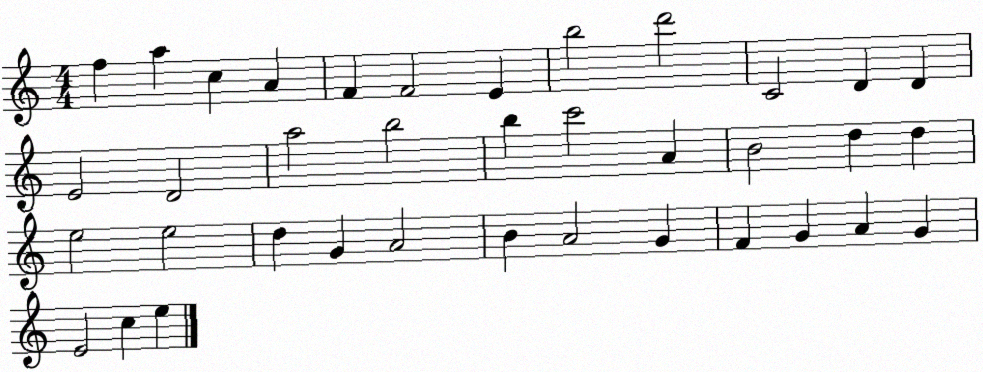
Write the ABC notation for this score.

X:1
T:
M:4/4
L:1/8
K:C
f2 a2 c2 A2 | F2 F4 E2 | b4 d'4 | C4 D2 D2 |
E4 D4 | a4 b4 | b2 c'4 A2 | B4 d2 d2 |
e4 e4 | d2 G2 A4 | B2 A4 G2 | F2 G2 A2 G2 |
E4 c2 e2 |]